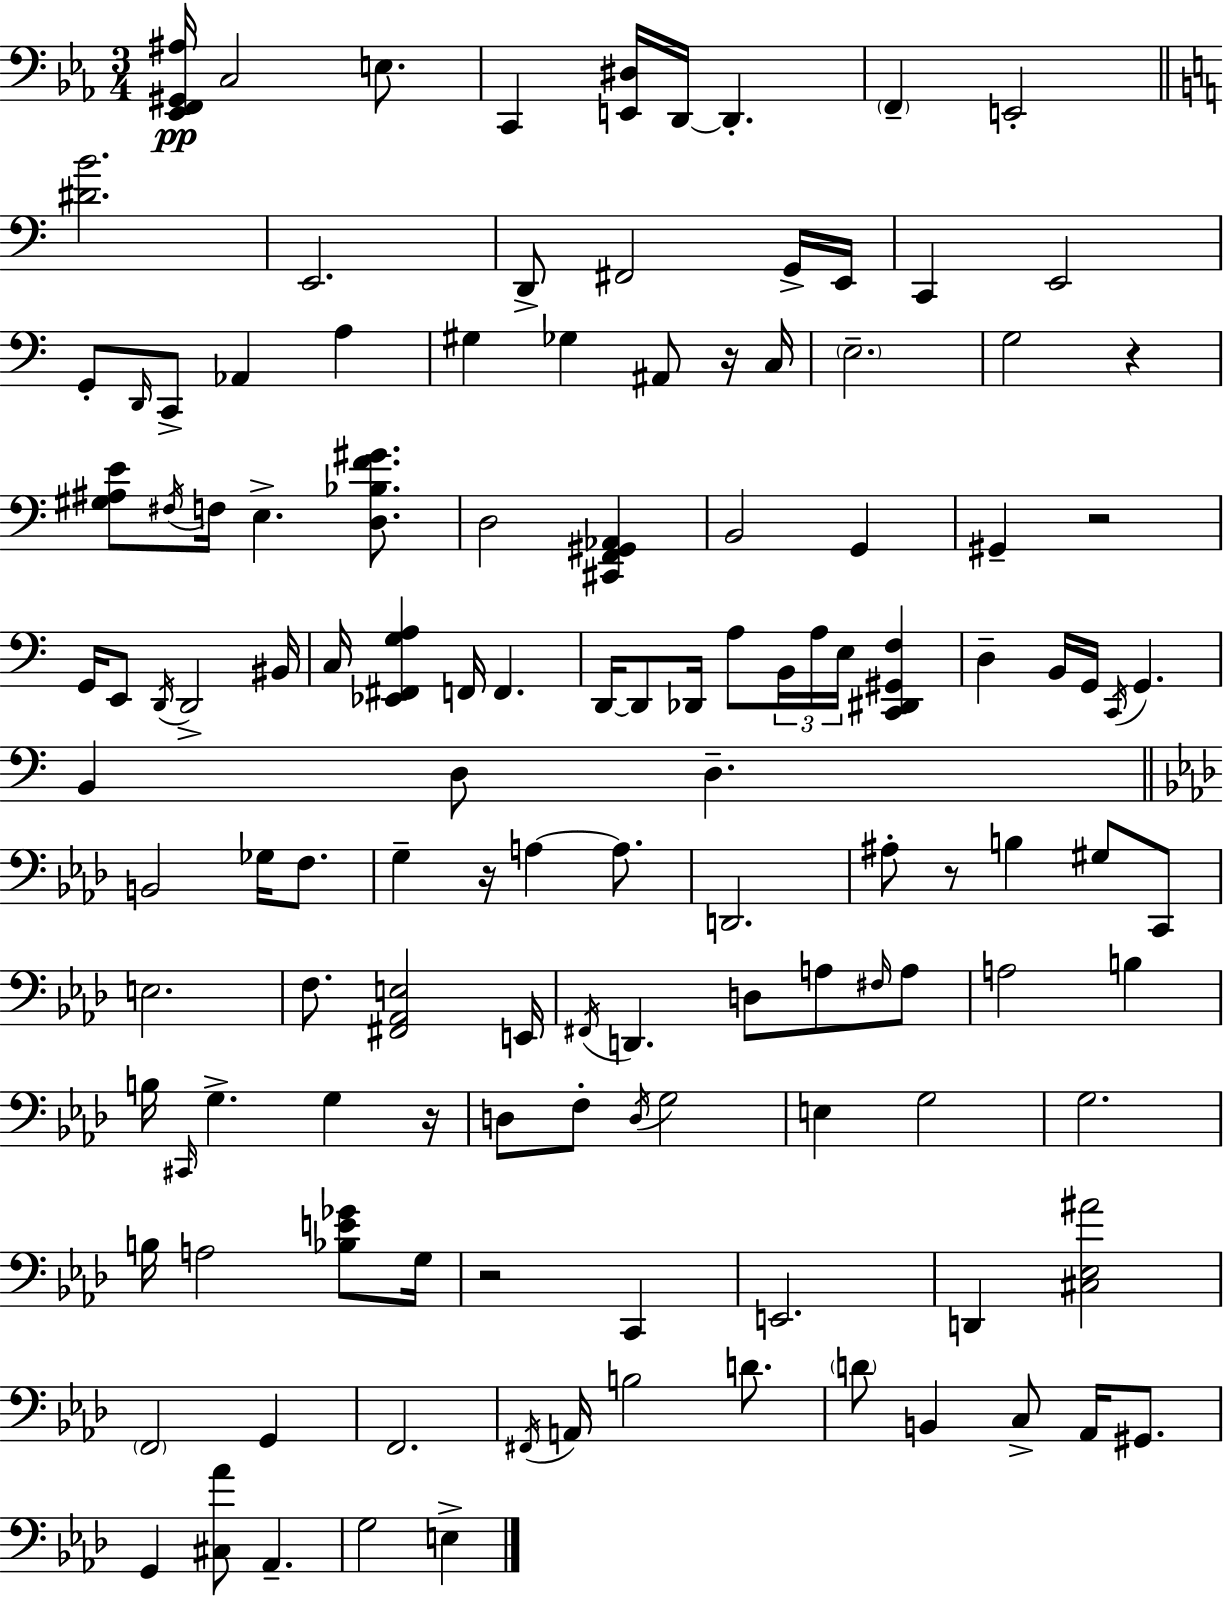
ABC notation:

X:1
T:
M:3/4
L:1/8
K:Cm clef=bass
!pp![E,,F,,^G,,^A,]/2 C,4 =E,3/2 | C,,2 [=E,,^D,]/2 =D,,/2- .=D,,3 | !tenuto!F,,2 .=E,,4 ||
K:C clef=bass
[^DB]6 | E,,6 | !accent!D,, ^F,,4 !accent!G,,/2 E,,/2 | C,,2 E,,4 |
.G,, {D,,/2} !accent!C,, _A,,2 =A,2 | ^G,2 _G,2 ^A,, z/2 C,/2 | !tenuto!E,6 | G,4 z2 |
[^G,^A,E] {/^F,/2} =F,/2 !accent!E,3 [D,_B,=F^G]3/2 | D,4 [^C,,F,,^G,,_A,,]2 | B,,4 G,,2 | !tenuto!^G,,2 z4 |
G,,/2 E,, {/D,,/2} !accent!D,,4 ^B,,/2 | C,/2 [_E,,^F,,G,A,]2 =F,,/2 =F,,3 | D,,/2- D,, _D,,/2 A, (3B,,/2 A,/2 E,/2 [C,,^D,,^G,,F,]2 | !tenuto!D,2 B,,/2 G,,/2 {/C,,/2} G,,3 |
B,,2 D, !tenuto!D,3 ||
K:Ab clef=bass
=B,,4 _G,/2 F,3/2 | !tenuto!G,2 z/2 =A,2- =A,3/2 | =D,,6 | .^A, z =B,2 ^G, C,, |
=E,6 | F,3/2 [^F,,A,,=E,]4 =E,,/2 | {/^F,,/2} =D,,3 =D, =A, {^F,/2} =A, | =A,4 =B,2 |
=B,/2 {^C,,/2} !accent!G,3 G,2 z/2 | =D, .F, {/=D,/2} G,4 | =E,2 G,4 | G,6 |
=B,/2 =A,4 [_B,=E_G] =G,/2 | z4 C,,2 | =E,,6 | =D,,2 [^C,E,^A]4 |
F,,4 G,,2 | F,,6 | {/^F,,/2} =A,,/2 =B,4 =D3/2 | =D =B,,2 !accent!C, A,,/2 ^G,,3/2 |
G,,2 [^C,A] !tenuto!A,,3 | G,4 !accent!=E,2 |]